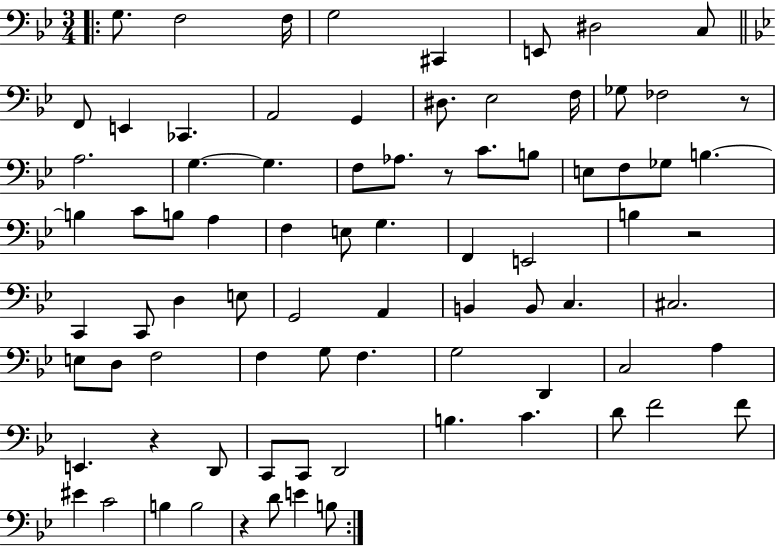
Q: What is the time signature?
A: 3/4